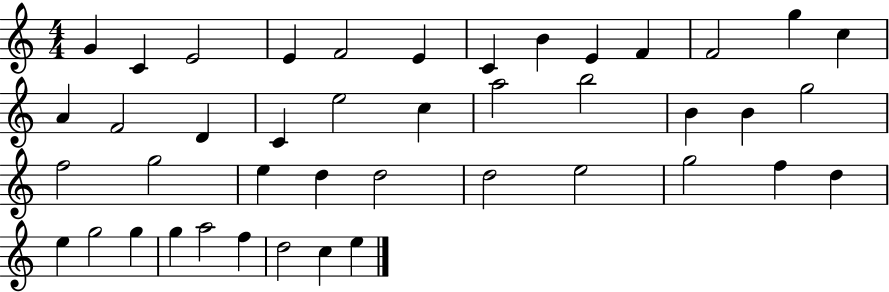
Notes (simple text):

G4/q C4/q E4/h E4/q F4/h E4/q C4/q B4/q E4/q F4/q F4/h G5/q C5/q A4/q F4/h D4/q C4/q E5/h C5/q A5/h B5/h B4/q B4/q G5/h F5/h G5/h E5/q D5/q D5/h D5/h E5/h G5/h F5/q D5/q E5/q G5/h G5/q G5/q A5/h F5/q D5/h C5/q E5/q